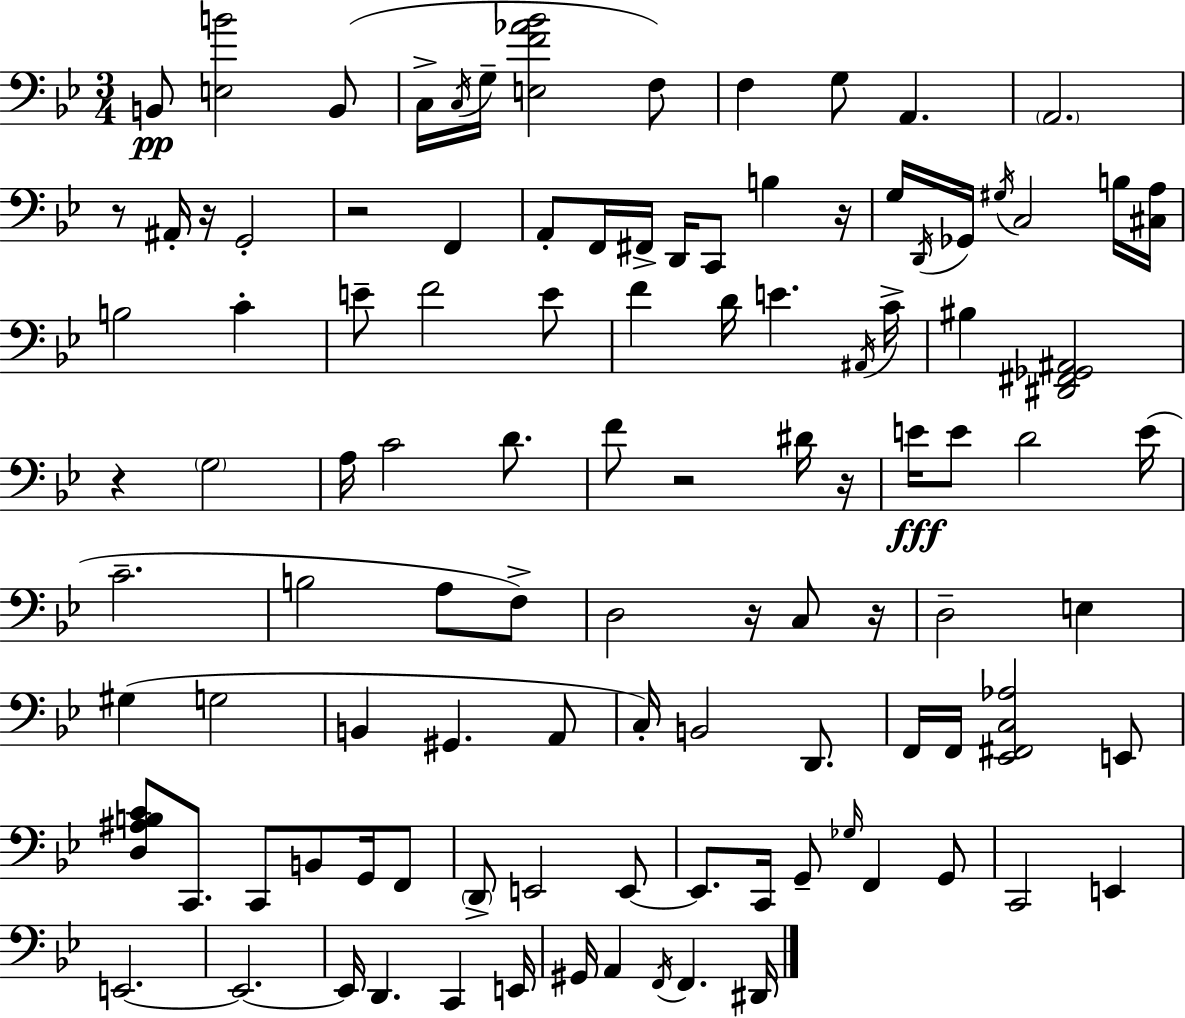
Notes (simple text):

B2/e [E3,B4]/h B2/e C3/s {C3/s} G3/s [E3,F4,Ab4,Bb4]/h F3/e F3/q G3/e A2/q. A2/h. R/e A#2/s R/s G2/h R/h F2/q A2/e F2/s F#2/s D2/s C2/e B3/q R/s G3/s {D2/s} Gb2/s {G#3/s} C3/h B3/s [C#3,A3]/s B3/h C4/q E4/e F4/h E4/e F4/q D4/s E4/q. {A#2/s} C4/s B#3/q [D#2,F#2,Gb2,A#2]/h R/q G3/h A3/s C4/h D4/e. F4/e R/h D#4/s R/s E4/s E4/e D4/h E4/s C4/h. B3/h A3/e F3/e D3/h R/s C3/e R/s D3/h E3/q G#3/q G3/h B2/q G#2/q. A2/e C3/s B2/h D2/e. F2/s F2/s [Eb2,F#2,C3,Ab3]/h E2/e [D3,A#3,B3,C4]/e C2/e. C2/e B2/e G2/s F2/e D2/e E2/h E2/e E2/e. C2/s G2/e {Gb3/s} F2/q G2/e C2/h E2/q E2/h. E2/h. E2/s D2/q. C2/q E2/s G#2/s A2/q {F2/s} F2/q. D#2/s